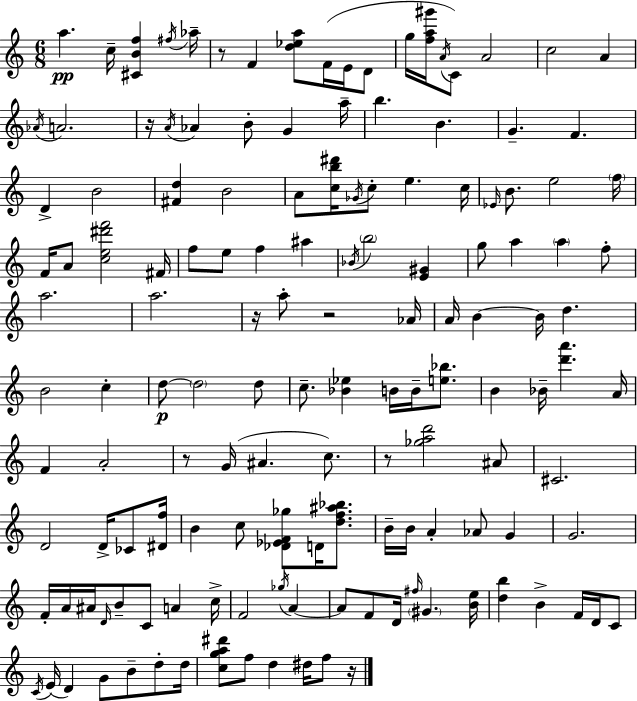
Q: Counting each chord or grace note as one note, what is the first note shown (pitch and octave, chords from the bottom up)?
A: A5